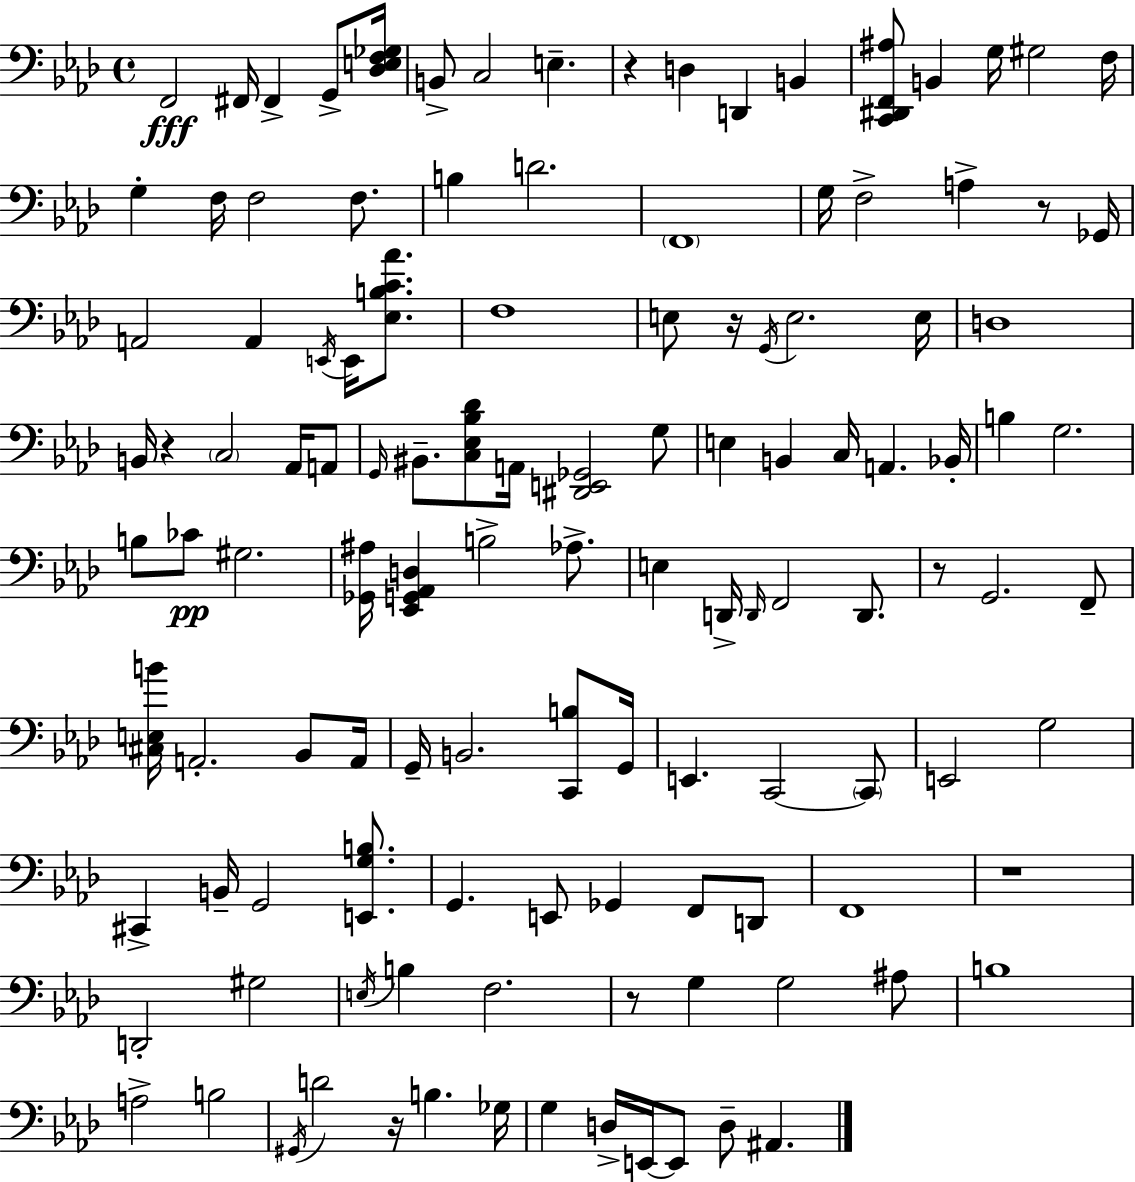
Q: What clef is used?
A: bass